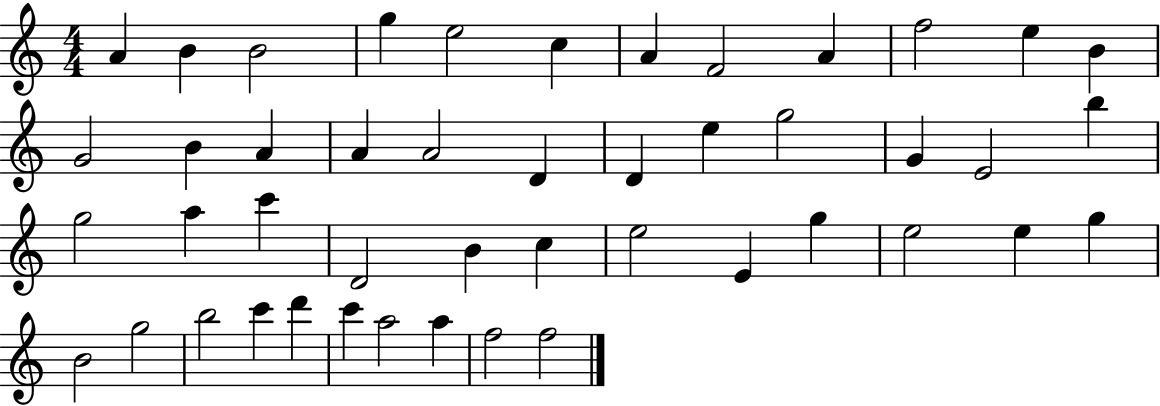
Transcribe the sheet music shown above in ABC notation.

X:1
T:
M:4/4
L:1/8
K:C
A2 B2 B4 | g2 e4 c2 | A2 F4 A2 | f4 e2 B2 |
G4 B2 A2 | A2 A4 D2 | D2 e2 g4 | G2 E4 b2 |
g4 a2 c'2 | D4 B2 c2 | e4 E2 g2 | e4 e2 g2 |
B4 g4 | b4 c'2 d'2 | c'2 a4 a2 | f4 f4 |]